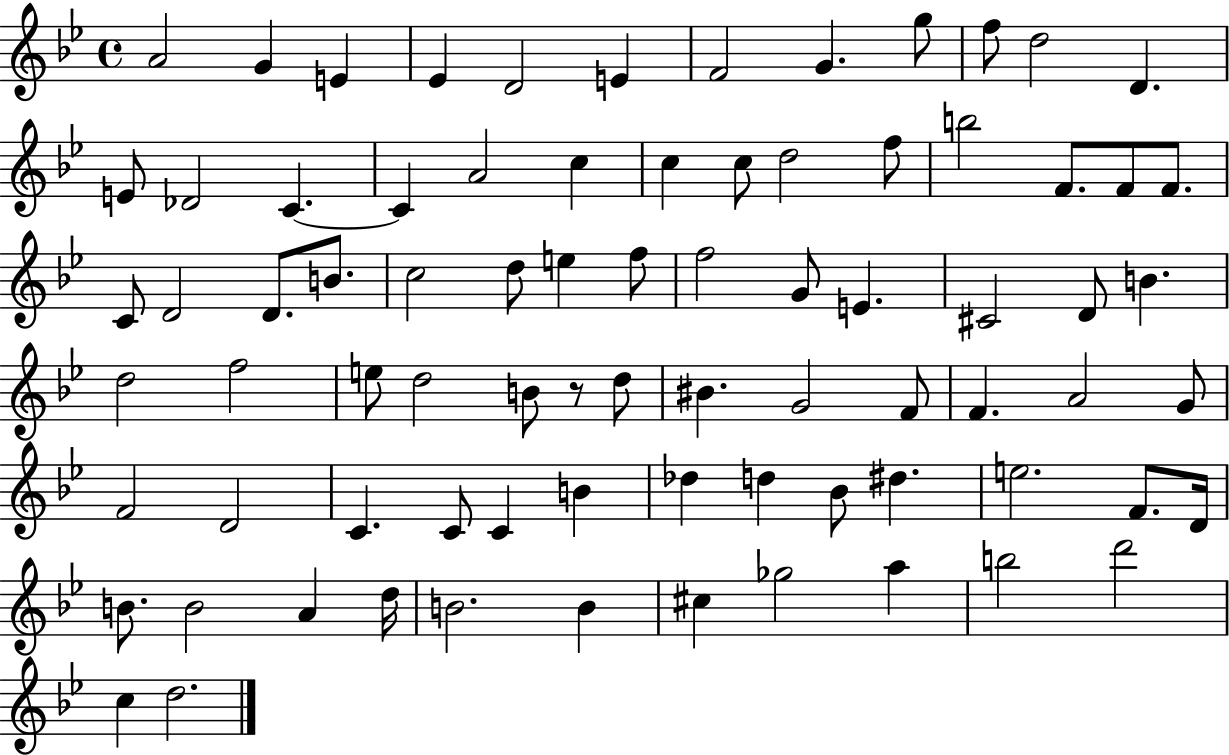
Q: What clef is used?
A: treble